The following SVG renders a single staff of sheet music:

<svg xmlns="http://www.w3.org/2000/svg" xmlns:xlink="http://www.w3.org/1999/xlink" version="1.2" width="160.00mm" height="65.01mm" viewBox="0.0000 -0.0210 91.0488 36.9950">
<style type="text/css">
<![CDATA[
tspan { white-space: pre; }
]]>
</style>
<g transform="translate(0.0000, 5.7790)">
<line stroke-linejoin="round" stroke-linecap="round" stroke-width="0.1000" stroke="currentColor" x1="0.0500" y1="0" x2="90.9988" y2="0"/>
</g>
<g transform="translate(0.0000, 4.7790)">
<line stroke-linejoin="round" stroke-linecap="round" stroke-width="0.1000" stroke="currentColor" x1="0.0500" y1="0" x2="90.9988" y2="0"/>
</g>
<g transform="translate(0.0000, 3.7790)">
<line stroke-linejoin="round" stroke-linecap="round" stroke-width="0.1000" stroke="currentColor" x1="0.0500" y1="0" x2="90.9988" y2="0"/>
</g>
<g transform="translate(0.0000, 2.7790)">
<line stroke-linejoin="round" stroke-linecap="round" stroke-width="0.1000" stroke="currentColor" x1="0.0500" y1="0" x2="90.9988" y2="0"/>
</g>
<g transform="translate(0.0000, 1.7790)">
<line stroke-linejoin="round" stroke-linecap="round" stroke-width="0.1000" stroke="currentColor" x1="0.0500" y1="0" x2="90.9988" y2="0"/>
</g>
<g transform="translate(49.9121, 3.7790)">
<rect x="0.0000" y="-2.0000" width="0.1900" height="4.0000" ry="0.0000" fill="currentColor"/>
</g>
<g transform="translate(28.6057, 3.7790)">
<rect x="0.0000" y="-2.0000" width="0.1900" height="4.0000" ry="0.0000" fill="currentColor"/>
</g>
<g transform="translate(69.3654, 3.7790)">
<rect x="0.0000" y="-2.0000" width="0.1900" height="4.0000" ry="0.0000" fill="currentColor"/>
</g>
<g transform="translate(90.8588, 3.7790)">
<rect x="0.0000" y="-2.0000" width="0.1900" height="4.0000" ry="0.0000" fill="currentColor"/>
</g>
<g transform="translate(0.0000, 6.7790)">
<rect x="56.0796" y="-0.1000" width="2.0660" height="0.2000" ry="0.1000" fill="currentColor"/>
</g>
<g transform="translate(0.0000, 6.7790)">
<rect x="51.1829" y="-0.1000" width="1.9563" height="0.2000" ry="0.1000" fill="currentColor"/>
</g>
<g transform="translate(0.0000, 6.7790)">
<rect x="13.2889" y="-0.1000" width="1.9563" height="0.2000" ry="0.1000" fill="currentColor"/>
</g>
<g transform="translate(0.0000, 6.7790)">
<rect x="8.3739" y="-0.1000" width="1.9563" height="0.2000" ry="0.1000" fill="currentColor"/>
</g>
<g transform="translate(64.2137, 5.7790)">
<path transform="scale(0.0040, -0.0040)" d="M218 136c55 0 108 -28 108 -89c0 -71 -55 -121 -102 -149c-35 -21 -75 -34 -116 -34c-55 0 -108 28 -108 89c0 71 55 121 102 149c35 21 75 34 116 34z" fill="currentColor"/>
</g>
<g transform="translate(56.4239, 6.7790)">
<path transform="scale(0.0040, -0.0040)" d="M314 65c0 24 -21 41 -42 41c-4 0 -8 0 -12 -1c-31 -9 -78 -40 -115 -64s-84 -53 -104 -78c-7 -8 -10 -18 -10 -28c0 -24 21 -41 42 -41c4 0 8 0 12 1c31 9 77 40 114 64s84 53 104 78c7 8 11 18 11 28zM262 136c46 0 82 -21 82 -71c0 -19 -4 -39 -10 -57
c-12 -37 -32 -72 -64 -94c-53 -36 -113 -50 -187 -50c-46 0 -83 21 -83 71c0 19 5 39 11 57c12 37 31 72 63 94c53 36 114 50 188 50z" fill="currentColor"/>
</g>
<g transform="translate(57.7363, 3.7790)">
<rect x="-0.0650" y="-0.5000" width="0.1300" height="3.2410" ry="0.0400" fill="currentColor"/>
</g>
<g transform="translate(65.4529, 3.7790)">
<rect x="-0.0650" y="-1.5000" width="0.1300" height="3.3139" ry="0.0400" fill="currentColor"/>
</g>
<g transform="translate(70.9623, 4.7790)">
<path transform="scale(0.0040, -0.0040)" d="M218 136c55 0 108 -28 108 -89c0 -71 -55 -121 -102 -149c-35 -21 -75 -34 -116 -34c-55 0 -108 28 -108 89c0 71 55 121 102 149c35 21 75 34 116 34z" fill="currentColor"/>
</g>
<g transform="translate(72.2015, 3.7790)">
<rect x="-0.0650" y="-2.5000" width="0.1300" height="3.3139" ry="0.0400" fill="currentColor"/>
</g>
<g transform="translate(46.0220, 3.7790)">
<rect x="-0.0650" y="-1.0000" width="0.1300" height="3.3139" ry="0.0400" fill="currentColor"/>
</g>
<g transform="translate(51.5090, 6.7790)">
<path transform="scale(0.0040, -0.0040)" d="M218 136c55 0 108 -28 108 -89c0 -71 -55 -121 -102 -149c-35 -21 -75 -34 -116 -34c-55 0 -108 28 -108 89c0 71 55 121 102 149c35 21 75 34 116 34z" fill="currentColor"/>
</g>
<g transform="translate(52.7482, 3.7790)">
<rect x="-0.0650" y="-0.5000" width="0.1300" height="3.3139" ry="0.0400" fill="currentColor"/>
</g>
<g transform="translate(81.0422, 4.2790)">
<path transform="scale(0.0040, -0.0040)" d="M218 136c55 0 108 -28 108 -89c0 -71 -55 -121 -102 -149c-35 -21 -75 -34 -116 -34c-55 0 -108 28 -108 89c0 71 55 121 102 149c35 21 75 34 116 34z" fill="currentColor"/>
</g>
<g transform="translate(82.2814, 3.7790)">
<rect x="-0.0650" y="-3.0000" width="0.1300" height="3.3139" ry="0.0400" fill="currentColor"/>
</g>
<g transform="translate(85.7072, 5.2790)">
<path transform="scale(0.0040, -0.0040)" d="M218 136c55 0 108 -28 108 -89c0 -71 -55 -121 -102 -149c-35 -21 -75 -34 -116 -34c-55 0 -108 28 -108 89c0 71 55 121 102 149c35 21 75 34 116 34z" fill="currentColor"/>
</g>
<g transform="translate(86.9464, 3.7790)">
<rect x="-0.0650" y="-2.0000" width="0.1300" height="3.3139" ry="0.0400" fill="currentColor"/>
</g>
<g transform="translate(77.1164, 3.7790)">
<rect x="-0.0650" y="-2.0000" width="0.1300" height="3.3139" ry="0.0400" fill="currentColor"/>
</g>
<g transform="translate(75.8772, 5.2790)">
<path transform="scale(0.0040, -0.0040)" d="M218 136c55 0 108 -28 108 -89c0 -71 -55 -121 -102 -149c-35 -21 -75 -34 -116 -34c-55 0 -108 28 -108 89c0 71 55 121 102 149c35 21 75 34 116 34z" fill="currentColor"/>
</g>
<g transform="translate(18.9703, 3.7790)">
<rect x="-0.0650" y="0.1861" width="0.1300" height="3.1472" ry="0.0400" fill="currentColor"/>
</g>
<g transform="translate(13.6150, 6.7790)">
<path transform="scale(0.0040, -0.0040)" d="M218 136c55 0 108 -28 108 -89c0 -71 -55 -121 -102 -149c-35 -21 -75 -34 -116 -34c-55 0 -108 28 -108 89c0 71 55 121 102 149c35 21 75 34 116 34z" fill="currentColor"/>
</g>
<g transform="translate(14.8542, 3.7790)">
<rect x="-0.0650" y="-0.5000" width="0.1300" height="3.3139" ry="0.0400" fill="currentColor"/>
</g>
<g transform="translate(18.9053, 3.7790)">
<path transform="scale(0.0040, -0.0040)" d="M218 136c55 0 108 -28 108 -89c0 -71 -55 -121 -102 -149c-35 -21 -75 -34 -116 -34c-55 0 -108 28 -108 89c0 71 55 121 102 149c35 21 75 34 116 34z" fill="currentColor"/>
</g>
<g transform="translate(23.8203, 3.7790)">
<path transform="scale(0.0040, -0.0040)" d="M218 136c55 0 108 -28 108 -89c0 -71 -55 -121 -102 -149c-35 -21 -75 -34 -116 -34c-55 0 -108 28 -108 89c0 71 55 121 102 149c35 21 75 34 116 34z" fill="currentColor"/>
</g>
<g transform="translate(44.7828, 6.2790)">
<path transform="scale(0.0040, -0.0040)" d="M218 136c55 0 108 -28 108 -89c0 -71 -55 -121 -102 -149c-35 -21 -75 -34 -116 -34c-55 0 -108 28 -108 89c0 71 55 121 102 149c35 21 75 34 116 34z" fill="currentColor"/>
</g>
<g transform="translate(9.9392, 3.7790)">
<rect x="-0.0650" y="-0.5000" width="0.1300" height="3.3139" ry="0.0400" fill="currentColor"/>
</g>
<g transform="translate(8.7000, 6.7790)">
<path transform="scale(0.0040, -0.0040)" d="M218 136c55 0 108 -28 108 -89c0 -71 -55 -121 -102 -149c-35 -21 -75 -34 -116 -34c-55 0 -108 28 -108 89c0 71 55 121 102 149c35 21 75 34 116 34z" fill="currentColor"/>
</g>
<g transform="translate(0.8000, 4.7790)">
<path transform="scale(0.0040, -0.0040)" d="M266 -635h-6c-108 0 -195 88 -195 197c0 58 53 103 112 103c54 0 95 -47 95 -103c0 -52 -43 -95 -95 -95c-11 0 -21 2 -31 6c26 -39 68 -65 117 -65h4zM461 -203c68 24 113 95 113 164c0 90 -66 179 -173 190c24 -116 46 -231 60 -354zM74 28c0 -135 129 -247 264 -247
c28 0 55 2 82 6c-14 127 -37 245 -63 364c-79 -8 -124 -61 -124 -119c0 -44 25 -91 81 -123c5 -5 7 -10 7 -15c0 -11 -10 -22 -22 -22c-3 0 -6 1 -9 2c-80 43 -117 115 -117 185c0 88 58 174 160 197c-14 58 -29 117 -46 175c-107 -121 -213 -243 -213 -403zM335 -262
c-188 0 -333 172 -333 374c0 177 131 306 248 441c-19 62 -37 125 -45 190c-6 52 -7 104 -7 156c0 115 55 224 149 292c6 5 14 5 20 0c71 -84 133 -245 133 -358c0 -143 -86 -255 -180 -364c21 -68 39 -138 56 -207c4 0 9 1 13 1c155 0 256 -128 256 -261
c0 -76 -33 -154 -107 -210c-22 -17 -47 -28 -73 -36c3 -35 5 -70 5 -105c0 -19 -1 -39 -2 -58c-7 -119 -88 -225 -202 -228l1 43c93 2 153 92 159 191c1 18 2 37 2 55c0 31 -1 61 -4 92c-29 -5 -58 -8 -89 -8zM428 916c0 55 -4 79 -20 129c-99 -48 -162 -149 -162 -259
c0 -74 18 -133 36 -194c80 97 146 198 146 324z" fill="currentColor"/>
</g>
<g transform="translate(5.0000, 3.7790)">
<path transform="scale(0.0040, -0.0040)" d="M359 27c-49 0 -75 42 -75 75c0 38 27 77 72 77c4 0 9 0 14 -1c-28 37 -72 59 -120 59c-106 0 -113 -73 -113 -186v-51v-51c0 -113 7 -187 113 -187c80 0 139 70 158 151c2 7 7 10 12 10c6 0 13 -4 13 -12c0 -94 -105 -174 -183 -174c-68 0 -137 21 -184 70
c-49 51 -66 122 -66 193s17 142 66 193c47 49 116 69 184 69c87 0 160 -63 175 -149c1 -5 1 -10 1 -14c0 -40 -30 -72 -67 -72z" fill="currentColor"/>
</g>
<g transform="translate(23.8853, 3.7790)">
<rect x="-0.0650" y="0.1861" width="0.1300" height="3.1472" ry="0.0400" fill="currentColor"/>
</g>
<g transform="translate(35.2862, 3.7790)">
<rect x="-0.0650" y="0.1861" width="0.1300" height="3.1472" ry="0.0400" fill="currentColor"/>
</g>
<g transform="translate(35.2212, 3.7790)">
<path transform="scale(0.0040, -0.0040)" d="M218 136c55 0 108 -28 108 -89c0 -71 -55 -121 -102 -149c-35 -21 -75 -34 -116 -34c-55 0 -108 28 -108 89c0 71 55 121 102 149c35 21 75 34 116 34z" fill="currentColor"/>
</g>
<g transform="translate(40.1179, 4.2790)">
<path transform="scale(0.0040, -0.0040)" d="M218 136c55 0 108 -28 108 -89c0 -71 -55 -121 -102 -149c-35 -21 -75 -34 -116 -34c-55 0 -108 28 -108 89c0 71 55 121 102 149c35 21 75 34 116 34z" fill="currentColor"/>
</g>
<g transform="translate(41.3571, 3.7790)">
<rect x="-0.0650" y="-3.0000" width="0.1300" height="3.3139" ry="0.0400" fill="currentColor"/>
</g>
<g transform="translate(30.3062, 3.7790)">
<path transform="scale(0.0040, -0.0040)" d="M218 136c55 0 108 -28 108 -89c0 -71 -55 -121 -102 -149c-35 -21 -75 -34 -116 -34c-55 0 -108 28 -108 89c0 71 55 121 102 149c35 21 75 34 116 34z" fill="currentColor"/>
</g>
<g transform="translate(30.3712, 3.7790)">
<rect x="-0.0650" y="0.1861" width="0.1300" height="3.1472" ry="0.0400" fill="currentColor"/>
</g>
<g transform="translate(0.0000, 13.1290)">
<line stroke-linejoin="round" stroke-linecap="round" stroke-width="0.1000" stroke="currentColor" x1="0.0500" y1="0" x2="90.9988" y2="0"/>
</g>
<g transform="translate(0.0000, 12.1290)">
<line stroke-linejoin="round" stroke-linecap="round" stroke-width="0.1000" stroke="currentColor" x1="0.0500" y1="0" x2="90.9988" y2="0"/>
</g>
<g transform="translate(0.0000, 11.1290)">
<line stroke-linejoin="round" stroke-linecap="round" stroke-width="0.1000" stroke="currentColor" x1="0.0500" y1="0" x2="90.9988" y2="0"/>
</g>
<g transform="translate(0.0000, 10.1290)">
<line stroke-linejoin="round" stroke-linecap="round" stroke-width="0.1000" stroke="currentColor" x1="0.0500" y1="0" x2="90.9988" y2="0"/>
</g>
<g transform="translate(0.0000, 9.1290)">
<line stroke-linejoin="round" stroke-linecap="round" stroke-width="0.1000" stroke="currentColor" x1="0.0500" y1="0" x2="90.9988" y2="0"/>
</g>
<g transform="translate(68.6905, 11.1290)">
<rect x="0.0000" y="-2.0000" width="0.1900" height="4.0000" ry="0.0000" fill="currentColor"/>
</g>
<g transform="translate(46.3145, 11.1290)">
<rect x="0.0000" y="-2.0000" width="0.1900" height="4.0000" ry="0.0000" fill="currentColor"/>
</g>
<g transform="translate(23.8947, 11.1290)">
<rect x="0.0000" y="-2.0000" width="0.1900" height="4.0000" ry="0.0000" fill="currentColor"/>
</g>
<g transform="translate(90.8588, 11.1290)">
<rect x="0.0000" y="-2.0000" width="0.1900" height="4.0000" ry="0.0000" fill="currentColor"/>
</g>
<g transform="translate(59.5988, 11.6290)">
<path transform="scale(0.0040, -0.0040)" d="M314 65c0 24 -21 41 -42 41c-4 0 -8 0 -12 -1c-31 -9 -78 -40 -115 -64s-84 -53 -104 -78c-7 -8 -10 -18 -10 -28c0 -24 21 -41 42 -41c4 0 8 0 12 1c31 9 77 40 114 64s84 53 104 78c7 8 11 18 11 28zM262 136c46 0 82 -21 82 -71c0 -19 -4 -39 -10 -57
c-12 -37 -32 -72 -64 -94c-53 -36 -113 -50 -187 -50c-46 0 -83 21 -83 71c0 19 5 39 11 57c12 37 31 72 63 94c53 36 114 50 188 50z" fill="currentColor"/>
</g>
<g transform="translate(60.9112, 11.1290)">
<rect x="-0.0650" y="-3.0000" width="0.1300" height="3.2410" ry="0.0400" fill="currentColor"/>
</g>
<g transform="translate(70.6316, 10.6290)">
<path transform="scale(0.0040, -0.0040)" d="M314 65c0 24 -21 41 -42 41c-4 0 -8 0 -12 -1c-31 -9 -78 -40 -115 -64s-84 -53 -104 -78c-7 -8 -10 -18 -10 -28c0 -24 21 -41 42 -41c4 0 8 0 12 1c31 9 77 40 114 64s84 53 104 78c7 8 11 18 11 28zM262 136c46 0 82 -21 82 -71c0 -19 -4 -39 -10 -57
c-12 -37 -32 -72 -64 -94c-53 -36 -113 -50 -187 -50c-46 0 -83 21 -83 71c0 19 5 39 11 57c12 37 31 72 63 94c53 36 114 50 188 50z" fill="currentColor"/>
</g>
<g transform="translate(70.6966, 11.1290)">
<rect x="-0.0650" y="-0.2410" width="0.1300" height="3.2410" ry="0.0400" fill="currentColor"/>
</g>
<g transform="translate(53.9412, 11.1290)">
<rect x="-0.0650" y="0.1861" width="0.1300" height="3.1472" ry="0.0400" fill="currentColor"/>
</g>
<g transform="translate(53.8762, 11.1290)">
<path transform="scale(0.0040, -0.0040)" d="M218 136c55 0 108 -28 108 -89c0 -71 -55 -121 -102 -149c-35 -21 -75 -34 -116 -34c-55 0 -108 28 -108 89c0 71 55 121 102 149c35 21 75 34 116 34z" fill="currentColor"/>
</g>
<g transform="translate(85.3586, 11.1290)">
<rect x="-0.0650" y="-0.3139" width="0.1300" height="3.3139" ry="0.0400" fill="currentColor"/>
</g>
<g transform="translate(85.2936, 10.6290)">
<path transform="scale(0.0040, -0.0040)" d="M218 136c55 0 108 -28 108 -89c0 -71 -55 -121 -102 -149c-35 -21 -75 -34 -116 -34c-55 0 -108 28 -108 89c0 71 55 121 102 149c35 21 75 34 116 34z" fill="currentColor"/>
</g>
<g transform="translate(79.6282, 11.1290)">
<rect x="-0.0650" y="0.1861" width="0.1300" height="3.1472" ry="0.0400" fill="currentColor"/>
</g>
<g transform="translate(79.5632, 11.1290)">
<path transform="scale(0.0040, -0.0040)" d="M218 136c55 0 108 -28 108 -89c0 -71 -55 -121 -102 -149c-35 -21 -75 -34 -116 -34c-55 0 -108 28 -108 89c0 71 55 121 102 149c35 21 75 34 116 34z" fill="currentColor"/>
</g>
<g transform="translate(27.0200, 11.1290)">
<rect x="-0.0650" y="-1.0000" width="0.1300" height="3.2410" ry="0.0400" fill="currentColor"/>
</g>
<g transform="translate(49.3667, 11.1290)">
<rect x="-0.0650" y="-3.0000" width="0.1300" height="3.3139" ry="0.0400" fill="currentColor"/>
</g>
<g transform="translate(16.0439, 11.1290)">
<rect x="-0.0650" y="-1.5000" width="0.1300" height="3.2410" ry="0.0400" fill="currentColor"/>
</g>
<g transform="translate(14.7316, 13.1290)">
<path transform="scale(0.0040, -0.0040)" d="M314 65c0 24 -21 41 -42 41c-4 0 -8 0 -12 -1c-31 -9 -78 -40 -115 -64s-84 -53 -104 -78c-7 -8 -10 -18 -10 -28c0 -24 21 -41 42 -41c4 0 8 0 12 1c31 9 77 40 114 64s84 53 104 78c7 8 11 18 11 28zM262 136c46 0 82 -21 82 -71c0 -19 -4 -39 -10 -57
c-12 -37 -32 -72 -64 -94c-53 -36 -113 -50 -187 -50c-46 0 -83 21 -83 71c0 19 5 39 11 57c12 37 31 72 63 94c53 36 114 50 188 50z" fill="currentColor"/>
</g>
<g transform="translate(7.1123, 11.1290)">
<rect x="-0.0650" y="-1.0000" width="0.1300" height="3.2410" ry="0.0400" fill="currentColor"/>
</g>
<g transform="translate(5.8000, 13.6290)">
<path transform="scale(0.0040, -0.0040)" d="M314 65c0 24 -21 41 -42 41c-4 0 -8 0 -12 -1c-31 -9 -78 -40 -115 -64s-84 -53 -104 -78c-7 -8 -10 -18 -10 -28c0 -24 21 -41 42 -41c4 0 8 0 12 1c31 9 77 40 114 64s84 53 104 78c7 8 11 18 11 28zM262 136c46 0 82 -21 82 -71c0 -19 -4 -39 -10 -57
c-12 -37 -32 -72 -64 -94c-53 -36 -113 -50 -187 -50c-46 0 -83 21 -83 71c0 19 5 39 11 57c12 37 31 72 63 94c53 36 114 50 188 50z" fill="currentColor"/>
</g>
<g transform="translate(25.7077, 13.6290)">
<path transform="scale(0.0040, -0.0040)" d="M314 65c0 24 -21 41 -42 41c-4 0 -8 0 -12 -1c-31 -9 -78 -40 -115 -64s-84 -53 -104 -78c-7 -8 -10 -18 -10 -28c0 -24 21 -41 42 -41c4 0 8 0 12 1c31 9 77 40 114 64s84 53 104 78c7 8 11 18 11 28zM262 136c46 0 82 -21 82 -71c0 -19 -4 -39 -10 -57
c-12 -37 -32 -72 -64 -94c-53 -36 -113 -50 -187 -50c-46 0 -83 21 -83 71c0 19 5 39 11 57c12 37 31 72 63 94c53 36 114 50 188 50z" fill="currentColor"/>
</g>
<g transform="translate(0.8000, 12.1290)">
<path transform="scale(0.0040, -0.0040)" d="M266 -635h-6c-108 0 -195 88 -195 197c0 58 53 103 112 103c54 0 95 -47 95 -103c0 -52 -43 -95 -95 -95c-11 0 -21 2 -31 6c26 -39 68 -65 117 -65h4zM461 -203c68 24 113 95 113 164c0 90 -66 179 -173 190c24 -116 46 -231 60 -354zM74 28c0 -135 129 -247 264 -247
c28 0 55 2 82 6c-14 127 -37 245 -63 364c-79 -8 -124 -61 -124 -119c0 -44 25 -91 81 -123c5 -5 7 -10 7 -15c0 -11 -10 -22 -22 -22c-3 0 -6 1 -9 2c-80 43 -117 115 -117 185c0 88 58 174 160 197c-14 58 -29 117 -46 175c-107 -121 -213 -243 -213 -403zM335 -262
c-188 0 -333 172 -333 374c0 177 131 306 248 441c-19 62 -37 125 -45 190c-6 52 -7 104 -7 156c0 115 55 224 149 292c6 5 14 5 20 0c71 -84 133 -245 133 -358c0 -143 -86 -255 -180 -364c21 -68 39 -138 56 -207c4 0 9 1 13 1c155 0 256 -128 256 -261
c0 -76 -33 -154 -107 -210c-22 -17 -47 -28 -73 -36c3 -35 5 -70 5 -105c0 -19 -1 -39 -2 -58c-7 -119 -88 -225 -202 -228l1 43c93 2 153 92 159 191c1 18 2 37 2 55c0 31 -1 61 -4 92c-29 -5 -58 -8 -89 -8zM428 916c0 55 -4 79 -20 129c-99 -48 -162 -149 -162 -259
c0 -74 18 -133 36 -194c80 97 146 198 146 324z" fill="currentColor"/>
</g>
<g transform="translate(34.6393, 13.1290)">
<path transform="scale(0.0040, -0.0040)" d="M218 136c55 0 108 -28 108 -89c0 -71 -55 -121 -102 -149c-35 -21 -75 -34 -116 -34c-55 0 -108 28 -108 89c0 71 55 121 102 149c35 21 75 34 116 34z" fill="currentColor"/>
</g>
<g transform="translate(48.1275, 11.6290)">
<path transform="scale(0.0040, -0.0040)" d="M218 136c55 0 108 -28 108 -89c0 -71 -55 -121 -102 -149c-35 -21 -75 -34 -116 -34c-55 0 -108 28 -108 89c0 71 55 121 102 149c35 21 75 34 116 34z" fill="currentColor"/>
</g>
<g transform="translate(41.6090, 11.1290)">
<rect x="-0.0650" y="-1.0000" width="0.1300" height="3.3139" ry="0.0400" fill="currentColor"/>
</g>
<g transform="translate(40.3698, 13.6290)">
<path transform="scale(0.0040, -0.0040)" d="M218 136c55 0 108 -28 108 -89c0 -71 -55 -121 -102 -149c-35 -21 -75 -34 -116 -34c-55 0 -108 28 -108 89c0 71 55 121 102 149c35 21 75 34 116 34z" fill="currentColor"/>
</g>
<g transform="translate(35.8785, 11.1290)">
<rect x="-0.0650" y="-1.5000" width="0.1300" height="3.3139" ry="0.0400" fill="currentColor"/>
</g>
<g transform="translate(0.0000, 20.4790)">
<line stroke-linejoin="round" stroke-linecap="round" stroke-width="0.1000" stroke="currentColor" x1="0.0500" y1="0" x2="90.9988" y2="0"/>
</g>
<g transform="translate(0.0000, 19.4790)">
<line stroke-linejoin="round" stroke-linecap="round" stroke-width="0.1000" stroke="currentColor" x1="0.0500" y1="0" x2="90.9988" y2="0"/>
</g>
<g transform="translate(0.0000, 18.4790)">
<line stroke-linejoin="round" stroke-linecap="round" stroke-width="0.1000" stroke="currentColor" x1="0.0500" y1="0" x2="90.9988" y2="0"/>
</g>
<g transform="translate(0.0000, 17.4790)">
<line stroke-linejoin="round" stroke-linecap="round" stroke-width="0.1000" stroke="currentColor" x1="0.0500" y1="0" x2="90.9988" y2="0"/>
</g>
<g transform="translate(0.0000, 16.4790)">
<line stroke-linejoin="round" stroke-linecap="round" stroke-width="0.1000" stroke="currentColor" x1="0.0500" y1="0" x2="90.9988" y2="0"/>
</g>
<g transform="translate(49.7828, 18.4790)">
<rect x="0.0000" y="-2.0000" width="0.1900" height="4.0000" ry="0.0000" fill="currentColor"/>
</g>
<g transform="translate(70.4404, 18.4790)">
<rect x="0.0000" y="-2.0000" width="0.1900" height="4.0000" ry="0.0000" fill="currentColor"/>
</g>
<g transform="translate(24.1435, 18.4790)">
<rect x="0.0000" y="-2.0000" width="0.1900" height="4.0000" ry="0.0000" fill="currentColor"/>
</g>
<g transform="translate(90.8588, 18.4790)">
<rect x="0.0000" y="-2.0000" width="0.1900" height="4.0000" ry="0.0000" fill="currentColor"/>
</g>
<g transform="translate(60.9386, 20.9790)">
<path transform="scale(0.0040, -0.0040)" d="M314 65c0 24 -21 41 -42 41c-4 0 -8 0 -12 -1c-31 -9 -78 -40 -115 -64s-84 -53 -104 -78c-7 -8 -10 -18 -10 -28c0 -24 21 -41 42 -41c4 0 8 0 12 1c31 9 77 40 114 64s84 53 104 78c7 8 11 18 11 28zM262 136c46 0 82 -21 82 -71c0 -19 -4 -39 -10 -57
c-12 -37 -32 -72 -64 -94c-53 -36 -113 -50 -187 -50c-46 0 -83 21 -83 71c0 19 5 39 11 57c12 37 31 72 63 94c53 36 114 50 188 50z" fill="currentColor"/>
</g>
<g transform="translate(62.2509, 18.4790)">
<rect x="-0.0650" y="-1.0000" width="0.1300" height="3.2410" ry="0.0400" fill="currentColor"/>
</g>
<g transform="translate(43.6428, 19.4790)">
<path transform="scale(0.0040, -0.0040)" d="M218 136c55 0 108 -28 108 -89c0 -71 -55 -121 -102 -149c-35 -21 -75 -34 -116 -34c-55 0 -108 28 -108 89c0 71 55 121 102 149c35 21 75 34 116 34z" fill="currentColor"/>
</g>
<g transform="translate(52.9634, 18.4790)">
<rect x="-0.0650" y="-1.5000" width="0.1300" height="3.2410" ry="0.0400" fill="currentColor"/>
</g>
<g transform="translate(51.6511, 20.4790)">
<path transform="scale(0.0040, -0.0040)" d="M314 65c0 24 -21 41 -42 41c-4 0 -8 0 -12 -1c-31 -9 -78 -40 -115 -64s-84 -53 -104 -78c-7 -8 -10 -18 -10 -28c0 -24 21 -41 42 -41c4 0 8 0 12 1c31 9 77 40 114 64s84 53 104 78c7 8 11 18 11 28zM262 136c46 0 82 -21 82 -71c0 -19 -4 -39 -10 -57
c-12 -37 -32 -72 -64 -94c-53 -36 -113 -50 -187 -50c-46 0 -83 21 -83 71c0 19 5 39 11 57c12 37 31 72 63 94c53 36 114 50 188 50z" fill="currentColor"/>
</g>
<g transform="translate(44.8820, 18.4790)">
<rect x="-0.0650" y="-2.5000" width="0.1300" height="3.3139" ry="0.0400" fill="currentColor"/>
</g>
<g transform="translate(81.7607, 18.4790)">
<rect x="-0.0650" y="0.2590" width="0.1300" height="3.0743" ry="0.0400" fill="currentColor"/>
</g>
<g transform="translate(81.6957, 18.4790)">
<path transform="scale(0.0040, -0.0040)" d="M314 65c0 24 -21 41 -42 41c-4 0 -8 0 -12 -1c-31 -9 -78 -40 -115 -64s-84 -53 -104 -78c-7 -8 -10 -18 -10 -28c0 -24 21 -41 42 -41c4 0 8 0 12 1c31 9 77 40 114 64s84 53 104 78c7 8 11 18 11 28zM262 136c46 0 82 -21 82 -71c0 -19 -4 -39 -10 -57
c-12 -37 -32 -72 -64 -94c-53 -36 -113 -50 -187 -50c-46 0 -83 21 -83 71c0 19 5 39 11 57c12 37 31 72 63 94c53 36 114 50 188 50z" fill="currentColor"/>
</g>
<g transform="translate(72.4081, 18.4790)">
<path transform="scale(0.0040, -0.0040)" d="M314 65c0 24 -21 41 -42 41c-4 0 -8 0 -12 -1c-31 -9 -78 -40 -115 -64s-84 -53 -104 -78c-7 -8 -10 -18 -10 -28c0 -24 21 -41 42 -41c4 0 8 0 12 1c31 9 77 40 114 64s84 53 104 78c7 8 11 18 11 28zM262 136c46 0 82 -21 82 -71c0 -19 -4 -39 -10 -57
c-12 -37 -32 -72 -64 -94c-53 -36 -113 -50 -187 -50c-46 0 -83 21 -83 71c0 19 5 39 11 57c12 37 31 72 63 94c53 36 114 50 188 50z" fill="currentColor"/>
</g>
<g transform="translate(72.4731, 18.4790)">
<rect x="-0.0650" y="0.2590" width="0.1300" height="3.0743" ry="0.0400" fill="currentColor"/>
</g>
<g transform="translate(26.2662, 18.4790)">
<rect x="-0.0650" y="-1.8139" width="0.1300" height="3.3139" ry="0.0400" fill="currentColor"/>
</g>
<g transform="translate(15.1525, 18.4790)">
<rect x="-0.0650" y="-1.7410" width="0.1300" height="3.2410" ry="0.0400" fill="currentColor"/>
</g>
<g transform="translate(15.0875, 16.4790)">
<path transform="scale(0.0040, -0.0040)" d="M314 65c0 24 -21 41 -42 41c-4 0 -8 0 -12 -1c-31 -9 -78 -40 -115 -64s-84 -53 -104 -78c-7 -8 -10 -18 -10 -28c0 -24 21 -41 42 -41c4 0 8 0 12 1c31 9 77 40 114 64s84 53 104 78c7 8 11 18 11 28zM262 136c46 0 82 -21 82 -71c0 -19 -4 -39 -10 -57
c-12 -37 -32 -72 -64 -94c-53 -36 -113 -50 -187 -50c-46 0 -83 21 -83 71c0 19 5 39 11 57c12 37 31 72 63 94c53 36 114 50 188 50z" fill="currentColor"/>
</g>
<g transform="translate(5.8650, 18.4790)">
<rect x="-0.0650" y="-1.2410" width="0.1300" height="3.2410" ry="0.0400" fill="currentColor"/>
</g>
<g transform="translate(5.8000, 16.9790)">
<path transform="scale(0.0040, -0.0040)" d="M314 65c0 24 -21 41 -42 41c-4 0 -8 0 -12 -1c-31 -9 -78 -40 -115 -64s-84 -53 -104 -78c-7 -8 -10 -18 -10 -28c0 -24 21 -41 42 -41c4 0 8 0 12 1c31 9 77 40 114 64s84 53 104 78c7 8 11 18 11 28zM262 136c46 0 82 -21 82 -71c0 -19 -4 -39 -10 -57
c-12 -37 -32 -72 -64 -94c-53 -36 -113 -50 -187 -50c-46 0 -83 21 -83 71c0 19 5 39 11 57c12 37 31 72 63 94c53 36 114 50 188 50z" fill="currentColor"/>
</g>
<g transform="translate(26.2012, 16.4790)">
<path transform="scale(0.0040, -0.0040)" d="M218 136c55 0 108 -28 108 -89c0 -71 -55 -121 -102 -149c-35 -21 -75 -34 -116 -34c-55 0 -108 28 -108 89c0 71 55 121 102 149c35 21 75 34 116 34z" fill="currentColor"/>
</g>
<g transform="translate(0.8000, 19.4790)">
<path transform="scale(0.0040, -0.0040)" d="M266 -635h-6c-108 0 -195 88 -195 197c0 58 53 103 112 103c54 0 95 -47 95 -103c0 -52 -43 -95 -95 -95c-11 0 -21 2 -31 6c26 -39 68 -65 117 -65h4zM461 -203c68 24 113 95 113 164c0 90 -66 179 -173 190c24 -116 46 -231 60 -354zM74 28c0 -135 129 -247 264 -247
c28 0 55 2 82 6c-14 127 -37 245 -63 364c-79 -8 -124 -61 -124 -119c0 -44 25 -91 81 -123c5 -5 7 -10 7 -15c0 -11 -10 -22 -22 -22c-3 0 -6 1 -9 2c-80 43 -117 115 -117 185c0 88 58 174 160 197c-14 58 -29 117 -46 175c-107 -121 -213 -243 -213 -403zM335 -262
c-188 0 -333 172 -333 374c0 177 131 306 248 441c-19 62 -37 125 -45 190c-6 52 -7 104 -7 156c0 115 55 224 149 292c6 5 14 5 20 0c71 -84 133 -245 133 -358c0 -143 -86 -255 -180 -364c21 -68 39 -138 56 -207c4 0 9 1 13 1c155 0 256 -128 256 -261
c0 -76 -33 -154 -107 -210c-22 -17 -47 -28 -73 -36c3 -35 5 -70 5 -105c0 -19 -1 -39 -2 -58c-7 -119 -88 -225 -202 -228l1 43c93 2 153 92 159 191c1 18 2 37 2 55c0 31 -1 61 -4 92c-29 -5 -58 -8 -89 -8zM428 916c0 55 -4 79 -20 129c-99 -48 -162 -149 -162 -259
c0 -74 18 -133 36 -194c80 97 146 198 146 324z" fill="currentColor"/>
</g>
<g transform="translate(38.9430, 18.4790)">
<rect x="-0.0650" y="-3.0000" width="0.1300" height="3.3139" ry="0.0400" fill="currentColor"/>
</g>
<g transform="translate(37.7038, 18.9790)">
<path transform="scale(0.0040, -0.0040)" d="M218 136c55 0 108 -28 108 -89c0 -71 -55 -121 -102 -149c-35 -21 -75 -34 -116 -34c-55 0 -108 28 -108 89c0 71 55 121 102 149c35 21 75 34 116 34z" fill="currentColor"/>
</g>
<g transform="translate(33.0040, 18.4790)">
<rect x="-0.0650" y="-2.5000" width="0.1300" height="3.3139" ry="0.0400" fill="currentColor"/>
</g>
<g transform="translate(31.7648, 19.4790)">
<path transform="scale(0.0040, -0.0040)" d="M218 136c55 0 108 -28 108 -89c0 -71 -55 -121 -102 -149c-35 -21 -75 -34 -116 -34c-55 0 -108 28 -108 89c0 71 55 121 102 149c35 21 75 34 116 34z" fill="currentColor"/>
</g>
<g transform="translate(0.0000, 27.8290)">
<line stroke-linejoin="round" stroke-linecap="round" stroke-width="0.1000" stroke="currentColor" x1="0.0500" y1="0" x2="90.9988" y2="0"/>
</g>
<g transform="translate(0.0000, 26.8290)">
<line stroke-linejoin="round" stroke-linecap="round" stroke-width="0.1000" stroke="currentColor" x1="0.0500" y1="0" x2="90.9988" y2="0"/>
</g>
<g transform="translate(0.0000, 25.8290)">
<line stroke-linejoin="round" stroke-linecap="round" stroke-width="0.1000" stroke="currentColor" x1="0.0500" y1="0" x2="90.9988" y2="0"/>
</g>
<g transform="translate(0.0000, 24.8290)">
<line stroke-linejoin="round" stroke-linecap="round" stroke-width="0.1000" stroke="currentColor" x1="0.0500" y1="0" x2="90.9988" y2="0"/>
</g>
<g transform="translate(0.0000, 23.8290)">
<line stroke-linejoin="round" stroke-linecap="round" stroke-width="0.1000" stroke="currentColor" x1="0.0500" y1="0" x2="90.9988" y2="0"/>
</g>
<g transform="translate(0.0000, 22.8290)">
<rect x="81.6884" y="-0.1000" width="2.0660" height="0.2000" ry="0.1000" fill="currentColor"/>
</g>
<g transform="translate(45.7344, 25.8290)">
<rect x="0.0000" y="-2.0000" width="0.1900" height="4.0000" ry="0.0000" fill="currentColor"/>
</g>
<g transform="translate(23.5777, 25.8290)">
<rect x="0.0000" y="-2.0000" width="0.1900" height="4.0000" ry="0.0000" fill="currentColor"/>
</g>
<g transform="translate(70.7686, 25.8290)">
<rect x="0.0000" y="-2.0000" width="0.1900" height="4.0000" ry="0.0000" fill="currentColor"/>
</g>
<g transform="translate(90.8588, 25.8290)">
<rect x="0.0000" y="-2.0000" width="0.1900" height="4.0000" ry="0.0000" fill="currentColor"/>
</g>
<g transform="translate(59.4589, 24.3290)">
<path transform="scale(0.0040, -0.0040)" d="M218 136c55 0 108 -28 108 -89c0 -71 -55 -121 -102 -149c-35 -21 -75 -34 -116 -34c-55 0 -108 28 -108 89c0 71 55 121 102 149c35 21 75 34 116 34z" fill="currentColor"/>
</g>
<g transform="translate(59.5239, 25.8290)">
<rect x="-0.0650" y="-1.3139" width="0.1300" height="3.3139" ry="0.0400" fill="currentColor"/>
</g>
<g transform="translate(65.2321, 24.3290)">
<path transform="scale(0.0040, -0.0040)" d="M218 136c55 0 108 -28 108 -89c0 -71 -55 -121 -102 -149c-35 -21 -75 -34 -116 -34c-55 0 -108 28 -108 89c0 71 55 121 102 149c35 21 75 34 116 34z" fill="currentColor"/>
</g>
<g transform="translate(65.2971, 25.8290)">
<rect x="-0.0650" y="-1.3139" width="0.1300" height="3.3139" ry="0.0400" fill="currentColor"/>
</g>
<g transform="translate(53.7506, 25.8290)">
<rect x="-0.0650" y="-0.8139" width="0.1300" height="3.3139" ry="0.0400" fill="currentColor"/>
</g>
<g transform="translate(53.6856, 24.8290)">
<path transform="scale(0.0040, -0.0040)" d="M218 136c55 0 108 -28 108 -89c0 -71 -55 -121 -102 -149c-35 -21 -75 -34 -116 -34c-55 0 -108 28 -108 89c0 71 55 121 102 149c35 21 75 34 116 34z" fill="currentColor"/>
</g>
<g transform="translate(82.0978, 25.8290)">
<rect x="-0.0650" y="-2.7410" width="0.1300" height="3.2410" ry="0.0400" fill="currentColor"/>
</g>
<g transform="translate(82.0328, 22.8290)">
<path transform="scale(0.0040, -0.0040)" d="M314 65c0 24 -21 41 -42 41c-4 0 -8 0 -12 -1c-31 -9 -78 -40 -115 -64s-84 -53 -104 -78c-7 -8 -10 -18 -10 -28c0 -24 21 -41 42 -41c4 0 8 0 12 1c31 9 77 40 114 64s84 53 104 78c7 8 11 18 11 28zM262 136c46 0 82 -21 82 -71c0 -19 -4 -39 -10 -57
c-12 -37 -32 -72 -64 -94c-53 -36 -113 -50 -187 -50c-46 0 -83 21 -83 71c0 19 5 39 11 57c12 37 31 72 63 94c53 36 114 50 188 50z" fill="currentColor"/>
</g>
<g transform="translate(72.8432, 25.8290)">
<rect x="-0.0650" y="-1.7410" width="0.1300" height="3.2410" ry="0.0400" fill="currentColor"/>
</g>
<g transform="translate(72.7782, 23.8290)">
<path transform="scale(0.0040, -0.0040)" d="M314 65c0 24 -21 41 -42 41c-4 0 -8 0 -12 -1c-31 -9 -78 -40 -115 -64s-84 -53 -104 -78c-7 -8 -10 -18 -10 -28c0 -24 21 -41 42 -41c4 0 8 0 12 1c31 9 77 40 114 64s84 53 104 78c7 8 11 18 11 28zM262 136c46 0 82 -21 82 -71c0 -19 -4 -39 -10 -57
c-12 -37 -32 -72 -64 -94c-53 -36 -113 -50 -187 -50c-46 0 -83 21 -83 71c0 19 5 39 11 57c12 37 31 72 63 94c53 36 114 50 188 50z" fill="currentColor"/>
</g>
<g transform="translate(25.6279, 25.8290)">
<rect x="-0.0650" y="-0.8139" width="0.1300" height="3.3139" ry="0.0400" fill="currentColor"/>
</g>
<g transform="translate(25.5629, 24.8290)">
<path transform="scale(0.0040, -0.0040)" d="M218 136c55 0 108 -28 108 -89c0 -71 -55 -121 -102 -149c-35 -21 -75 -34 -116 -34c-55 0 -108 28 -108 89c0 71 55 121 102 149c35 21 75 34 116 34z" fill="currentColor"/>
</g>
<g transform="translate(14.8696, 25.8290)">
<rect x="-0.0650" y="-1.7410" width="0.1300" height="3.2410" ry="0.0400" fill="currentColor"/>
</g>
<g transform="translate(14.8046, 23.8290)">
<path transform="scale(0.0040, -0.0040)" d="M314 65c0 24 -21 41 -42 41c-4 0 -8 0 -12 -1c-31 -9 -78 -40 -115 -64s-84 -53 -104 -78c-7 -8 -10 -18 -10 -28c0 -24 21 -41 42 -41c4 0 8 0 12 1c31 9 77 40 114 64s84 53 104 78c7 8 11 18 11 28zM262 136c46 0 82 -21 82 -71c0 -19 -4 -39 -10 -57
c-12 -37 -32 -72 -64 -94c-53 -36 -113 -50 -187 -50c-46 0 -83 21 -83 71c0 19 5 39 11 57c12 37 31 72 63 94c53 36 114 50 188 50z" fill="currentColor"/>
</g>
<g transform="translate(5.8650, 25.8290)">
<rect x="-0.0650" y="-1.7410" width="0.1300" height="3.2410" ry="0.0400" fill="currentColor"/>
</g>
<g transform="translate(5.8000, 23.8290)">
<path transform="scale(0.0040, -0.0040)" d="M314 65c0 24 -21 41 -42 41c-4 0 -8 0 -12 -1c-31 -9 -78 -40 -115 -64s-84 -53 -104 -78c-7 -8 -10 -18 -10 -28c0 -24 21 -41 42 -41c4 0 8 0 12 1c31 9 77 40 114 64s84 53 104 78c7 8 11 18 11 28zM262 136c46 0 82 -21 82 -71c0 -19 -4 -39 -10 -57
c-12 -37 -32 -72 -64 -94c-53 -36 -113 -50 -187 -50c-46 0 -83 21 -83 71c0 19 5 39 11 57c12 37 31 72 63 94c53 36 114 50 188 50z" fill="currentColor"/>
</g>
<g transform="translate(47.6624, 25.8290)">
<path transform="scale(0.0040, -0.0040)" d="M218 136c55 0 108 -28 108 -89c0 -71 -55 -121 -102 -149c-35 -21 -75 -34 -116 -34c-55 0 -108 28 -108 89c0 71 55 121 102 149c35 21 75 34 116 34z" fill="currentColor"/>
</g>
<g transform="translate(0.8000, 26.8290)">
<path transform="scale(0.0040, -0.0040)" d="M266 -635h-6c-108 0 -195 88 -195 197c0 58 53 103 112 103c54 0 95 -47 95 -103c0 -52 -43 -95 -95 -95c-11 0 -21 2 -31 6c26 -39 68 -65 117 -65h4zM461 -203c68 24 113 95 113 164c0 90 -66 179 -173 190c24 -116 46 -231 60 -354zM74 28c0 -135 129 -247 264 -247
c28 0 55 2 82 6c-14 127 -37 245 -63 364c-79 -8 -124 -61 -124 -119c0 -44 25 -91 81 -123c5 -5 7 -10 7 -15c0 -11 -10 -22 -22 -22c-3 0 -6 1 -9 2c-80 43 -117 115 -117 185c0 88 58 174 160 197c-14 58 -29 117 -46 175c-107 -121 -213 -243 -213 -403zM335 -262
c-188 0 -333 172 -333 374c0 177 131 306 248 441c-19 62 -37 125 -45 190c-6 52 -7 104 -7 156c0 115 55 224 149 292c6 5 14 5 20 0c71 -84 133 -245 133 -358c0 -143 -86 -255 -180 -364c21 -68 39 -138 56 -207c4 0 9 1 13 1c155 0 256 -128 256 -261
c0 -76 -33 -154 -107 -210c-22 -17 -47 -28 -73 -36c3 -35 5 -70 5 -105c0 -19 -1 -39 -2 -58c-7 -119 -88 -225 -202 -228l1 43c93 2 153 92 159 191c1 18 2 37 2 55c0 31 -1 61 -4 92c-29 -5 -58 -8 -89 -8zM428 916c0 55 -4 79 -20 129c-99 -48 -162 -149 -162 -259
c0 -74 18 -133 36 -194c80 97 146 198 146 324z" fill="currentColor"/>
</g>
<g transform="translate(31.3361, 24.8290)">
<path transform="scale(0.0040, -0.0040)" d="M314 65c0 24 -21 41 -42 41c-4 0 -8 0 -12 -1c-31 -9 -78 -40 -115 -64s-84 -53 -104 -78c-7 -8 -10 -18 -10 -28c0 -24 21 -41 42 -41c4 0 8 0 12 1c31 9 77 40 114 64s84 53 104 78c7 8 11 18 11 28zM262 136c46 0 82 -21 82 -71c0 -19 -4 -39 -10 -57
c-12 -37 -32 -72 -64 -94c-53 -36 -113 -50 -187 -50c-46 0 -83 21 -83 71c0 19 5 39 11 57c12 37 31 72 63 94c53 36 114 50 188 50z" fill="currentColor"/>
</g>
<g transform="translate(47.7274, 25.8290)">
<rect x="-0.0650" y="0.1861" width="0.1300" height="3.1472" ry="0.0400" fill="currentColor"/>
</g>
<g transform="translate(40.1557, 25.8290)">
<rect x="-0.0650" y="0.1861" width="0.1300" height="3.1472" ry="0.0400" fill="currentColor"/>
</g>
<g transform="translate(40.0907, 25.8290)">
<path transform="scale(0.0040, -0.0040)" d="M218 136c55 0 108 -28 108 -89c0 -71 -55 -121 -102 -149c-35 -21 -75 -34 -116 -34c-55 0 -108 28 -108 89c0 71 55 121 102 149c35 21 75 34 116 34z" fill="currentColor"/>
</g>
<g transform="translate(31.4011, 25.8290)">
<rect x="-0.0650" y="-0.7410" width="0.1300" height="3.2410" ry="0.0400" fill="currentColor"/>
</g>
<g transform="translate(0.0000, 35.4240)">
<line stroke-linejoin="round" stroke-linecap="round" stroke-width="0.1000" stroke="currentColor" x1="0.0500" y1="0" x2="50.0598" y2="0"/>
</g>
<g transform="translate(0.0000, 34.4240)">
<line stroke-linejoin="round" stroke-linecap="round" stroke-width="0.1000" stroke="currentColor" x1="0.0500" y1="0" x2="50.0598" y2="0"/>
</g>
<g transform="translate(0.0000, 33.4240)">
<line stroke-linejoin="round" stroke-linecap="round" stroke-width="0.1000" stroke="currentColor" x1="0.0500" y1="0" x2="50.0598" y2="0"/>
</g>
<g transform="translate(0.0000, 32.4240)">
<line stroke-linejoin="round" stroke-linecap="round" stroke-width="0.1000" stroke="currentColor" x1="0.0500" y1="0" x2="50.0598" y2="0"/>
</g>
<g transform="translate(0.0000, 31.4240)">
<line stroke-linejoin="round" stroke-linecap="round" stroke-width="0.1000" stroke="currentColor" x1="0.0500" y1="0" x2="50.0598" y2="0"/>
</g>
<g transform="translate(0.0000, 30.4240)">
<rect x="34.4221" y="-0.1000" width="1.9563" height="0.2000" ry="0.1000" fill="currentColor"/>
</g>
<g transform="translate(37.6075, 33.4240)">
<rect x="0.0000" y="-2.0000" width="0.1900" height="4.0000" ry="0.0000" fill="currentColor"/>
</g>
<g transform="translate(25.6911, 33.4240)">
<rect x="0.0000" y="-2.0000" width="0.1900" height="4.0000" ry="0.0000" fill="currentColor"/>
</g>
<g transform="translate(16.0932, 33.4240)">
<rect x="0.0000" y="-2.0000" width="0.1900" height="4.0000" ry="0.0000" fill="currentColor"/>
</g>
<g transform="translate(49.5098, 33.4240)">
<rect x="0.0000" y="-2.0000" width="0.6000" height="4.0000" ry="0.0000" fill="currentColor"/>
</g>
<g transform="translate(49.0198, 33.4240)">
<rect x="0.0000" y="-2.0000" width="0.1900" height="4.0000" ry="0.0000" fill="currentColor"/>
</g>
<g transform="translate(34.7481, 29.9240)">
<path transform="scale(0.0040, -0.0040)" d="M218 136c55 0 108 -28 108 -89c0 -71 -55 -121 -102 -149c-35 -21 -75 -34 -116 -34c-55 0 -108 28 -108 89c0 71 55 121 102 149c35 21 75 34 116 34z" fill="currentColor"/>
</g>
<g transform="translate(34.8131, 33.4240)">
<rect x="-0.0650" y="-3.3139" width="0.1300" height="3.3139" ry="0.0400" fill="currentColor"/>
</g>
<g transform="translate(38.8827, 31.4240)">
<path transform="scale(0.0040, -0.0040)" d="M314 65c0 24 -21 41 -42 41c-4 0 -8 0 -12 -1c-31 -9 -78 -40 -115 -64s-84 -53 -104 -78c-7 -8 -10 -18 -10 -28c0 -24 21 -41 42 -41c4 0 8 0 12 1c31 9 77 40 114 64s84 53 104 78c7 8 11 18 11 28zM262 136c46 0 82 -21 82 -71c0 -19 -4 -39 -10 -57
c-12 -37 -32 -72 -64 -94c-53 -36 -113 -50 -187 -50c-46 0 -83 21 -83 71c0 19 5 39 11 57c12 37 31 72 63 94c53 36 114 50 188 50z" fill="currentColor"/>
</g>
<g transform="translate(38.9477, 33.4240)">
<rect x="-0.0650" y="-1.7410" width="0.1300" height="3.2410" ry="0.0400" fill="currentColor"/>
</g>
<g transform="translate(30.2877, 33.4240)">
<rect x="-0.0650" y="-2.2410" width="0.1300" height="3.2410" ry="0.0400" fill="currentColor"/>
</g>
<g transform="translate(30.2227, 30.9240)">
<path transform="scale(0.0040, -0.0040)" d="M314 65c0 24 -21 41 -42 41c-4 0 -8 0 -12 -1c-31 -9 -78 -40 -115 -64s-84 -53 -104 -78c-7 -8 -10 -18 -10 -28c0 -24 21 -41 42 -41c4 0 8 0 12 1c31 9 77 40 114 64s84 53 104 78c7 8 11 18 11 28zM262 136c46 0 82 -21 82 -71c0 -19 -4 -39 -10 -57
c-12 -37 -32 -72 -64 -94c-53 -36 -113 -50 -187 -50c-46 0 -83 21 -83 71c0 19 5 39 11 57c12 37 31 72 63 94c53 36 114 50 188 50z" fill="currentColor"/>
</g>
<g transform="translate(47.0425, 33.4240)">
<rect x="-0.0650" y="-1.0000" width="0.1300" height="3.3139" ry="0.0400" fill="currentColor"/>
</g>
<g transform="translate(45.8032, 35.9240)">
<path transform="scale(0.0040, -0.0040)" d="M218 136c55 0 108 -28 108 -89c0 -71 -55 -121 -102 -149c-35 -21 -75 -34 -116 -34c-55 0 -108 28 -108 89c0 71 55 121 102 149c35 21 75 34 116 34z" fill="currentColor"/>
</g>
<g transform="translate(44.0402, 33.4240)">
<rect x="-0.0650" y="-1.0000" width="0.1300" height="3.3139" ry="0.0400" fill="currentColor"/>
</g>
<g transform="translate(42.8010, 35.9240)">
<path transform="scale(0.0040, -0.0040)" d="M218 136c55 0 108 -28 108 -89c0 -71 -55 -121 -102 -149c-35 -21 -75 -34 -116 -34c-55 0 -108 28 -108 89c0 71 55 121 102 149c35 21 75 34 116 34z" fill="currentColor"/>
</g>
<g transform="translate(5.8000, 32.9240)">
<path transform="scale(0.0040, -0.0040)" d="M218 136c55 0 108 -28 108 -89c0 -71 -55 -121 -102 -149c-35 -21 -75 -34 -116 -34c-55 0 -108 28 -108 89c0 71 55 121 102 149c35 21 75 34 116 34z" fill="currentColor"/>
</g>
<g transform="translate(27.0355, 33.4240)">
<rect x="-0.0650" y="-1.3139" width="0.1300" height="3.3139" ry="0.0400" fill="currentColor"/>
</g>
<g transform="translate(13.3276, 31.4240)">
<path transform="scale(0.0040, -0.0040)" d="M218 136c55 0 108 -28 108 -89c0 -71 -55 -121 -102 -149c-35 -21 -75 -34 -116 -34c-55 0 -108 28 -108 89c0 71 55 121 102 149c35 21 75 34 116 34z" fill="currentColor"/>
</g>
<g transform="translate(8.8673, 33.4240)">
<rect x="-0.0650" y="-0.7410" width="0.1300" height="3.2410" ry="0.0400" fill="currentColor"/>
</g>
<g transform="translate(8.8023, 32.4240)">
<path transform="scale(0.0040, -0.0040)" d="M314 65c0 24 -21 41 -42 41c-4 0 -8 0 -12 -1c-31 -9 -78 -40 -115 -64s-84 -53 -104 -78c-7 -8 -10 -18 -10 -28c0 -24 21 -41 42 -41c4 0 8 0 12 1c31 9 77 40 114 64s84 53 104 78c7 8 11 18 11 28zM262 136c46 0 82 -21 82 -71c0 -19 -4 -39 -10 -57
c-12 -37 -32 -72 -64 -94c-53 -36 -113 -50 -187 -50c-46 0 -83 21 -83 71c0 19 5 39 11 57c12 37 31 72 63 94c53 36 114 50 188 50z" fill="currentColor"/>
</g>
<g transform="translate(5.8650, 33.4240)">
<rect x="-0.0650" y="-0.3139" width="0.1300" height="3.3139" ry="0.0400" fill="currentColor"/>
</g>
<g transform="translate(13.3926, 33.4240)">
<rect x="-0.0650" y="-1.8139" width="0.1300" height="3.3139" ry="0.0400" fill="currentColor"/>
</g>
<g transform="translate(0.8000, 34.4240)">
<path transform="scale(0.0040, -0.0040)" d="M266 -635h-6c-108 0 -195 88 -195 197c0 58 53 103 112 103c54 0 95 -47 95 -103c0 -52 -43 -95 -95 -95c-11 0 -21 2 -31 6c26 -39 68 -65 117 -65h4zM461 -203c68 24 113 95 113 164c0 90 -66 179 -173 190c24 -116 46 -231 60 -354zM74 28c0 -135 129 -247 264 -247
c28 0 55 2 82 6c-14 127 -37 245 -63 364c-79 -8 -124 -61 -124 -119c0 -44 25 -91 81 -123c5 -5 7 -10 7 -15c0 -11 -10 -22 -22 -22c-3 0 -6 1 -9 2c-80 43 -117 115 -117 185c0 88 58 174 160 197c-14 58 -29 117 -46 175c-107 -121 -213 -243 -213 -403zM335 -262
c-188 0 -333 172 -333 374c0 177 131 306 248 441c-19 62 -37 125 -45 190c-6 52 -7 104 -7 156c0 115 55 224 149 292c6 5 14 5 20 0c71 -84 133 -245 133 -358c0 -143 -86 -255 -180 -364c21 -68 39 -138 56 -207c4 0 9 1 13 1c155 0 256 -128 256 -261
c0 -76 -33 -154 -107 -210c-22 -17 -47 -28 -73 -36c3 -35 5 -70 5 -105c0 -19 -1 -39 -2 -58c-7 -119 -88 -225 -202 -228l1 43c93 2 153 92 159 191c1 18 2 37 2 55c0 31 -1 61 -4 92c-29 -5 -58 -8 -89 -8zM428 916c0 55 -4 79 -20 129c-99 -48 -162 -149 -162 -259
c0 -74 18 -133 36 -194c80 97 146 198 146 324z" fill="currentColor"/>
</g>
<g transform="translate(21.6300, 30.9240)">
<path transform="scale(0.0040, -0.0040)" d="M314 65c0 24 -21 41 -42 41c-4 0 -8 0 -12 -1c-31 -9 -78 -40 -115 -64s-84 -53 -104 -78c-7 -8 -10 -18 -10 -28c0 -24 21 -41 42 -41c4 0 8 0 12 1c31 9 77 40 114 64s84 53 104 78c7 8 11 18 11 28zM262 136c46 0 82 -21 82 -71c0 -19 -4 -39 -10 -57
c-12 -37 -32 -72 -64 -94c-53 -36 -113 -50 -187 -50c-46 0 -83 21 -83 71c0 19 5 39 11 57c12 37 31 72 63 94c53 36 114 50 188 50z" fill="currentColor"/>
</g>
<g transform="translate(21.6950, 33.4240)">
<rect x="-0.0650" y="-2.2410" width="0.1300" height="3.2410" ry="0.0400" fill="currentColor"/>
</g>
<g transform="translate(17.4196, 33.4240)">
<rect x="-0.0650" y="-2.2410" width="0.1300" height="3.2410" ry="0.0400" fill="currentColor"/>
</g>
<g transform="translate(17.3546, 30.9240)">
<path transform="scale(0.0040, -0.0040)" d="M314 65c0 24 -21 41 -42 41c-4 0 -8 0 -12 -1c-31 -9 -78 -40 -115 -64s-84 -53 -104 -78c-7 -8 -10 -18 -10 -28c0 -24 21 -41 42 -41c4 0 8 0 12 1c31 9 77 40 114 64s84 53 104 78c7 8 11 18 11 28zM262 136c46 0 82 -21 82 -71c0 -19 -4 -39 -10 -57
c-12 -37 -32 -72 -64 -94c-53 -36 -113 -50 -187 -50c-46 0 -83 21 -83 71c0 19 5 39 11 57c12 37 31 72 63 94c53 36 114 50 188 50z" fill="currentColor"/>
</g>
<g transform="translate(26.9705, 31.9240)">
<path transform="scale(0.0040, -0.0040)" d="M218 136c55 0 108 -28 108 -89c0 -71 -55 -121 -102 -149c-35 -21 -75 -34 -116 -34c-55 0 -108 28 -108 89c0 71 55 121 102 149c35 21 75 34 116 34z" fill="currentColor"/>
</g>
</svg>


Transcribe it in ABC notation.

X:1
T:
M:C
L:1/8
K:C
C2 C2 B2 B2 | B2 B2 A2 D2 | C2 C4 E2 | G2 F2 A2 F2 |
D4 E4 | D4 E2 D2 | A2 B2 A4 | c4 B2 c2 |
e4 f4 | f2 G2 A2 G2 | E4 D4 | B4 B4 |
f4 f4 | d2 d4 B2 | B2 d2 e2 e2 | f4 a4 |
c2 d4 f2 | g4 g4 | e2 g4 b2 | f4 D2 D2 |]